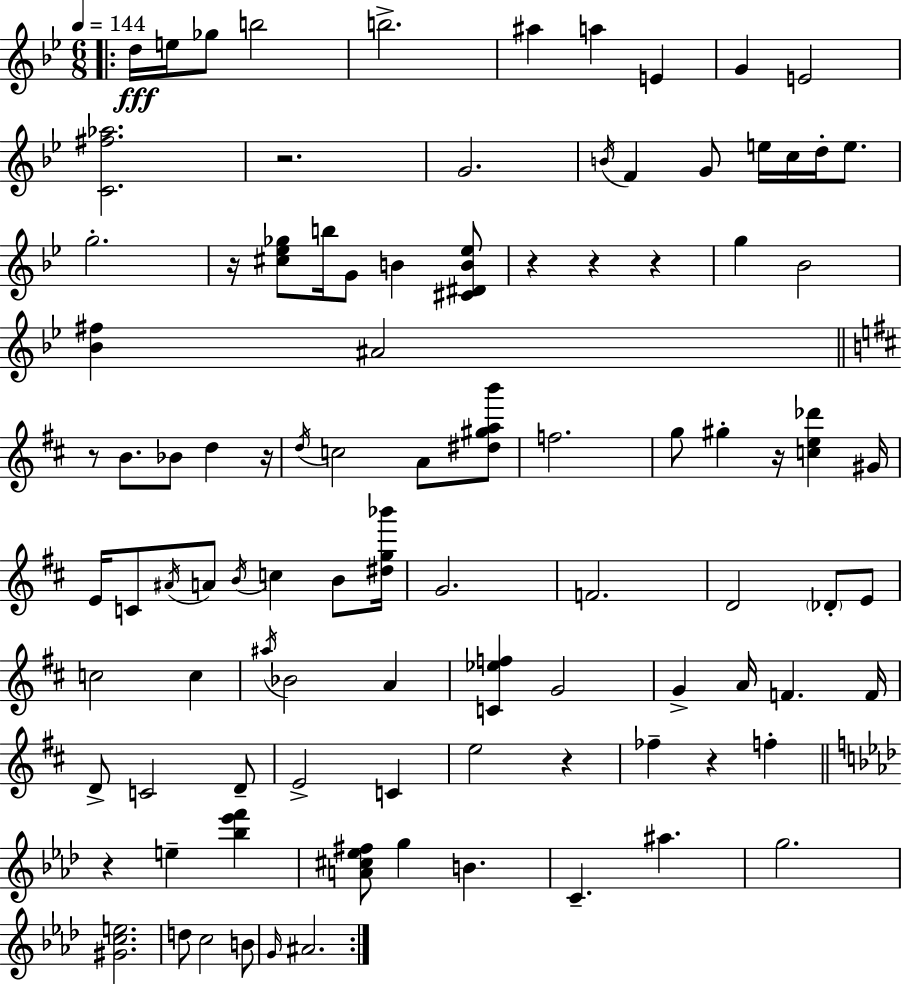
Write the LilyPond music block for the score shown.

{
  \clef treble
  \numericTimeSignature
  \time 6/8
  \key bes \major
  \tempo 4 = 144
  \repeat volta 2 { \bar ".|:" d''16\fff e''16 ges''8 b''2 | b''2.-> | ais''4 a''4 e'4 | g'4 e'2 | \break <c' fis'' aes''>2. | r2. | g'2. | \acciaccatura { b'16 } f'4 g'8 e''16 c''16 d''16-. e''8. | \break g''2.-. | r16 <cis'' ees'' ges''>8 b''16 g'8 b'4 <cis' dis' b' ees''>8 | r4 r4 r4 | g''4 bes'2 | \break <bes' fis''>4 ais'2 | \bar "||" \break \key d \major r8 b'8. bes'8 d''4 r16 | \acciaccatura { d''16 } c''2 a'8 <dis'' gis'' a'' b'''>8 | f''2. | g''8 gis''4-. r16 <c'' e'' des'''>4 gis'16 | \break e'16 c'8 \acciaccatura { ais'16 } a'8 \acciaccatura { b'16 } c''4 b'8 <dis'' g'' bes'''>16 | g'2. | f'2. | d'2 \parenthesize des'8-. e'8 | \break c''2 c''4 | \acciaccatura { ais''16 } bes'2 a'4 | <c' ees'' f''>4 g'2 | g'4-> a'16 f'4. f'16 | \break d'8-> c'2 d'8-- | e'2-> c'4 | e''2 r4 | fes''4-- r4 f''4-. | \break \bar "||" \break \key aes \major r4 e''4-- <bes'' ees''' f'''>4 | <a' cis'' ees'' fis''>8 g''4 b'4. | c'4.-- ais''4. | g''2. | \break <gis' c'' e''>2. | d''8 c''2 b'8 | \grace { g'16 } ais'2. | }
}